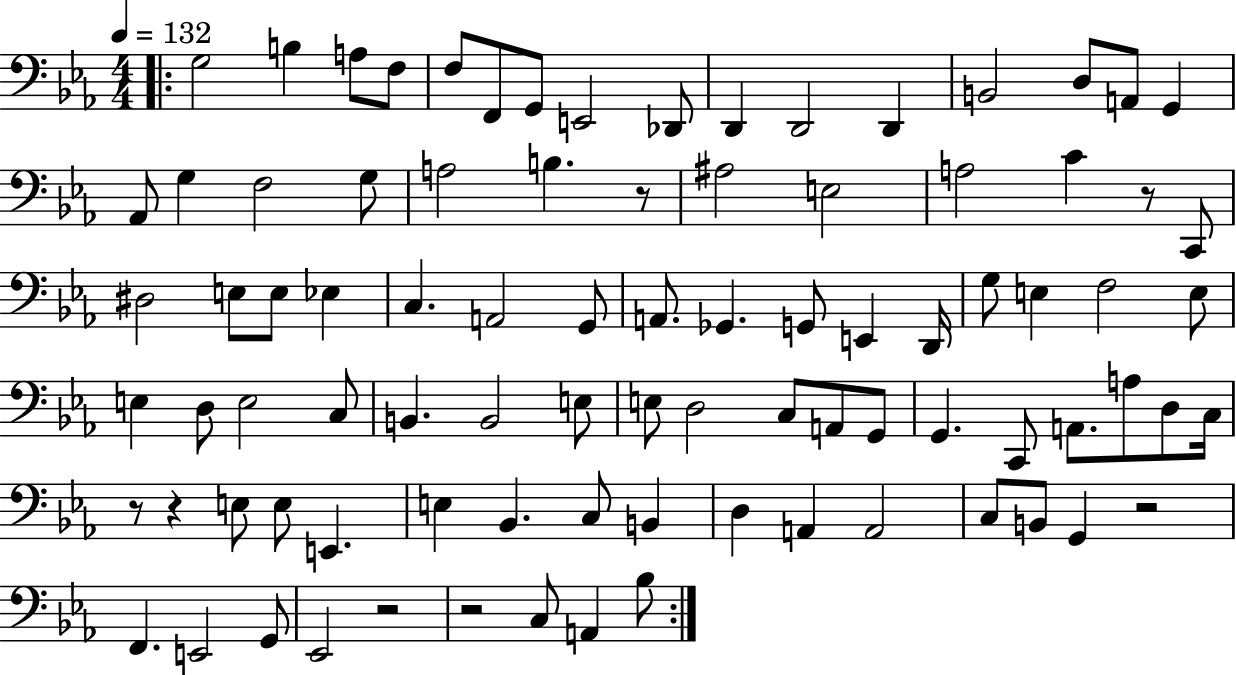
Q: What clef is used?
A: bass